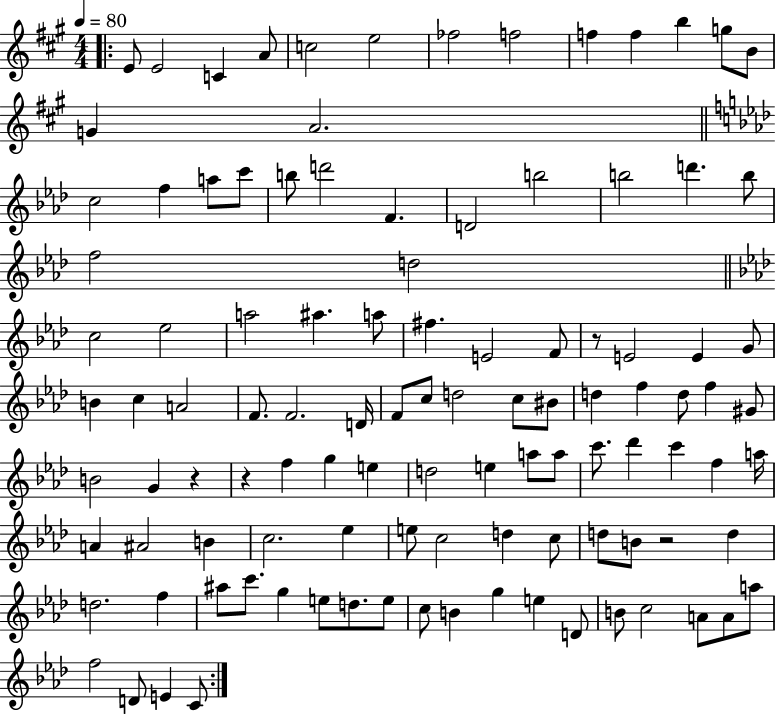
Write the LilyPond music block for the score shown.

{
  \clef treble
  \numericTimeSignature
  \time 4/4
  \key a \major
  \tempo 4 = 80
  \repeat volta 2 { \bar ".|:" e'8 e'2 c'4 a'8 | c''2 e''2 | fes''2 f''2 | f''4 f''4 b''4 g''8 b'8 | \break g'4 a'2. | \bar "||" \break \key aes \major c''2 f''4 a''8 c'''8 | b''8 d'''2 f'4. | d'2 b''2 | b''2 d'''4. b''8 | \break f''2 d''2 | \bar "||" \break \key f \minor c''2 ees''2 | a''2 ais''4. a''8 | fis''4. e'2 f'8 | r8 e'2 e'4 g'8 | \break b'4 c''4 a'2 | f'8. f'2. d'16 | f'8 c''8 d''2 c''8 bis'8 | d''4 f''4 d''8 f''4 gis'8 | \break b'2 g'4 r4 | r4 f''4 g''4 e''4 | d''2 e''4 a''8 a''8 | c'''8. des'''4 c'''4 f''4 a''16 | \break a'4 ais'2 b'4 | c''2. ees''4 | e''8 c''2 d''4 c''8 | d''8 b'8 r2 d''4 | \break d''2. f''4 | ais''8 c'''8. g''4 e''8 d''8. e''8 | c''8 b'4 g''4 e''4 d'8 | b'8 c''2 a'8 a'8 a''8 | \break f''2 d'8 e'4 c'8 | }
}